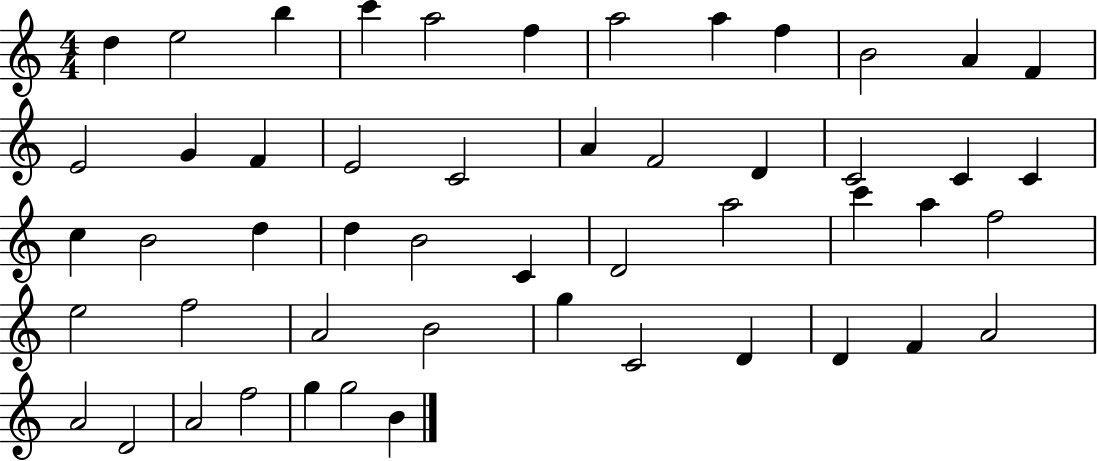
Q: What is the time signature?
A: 4/4